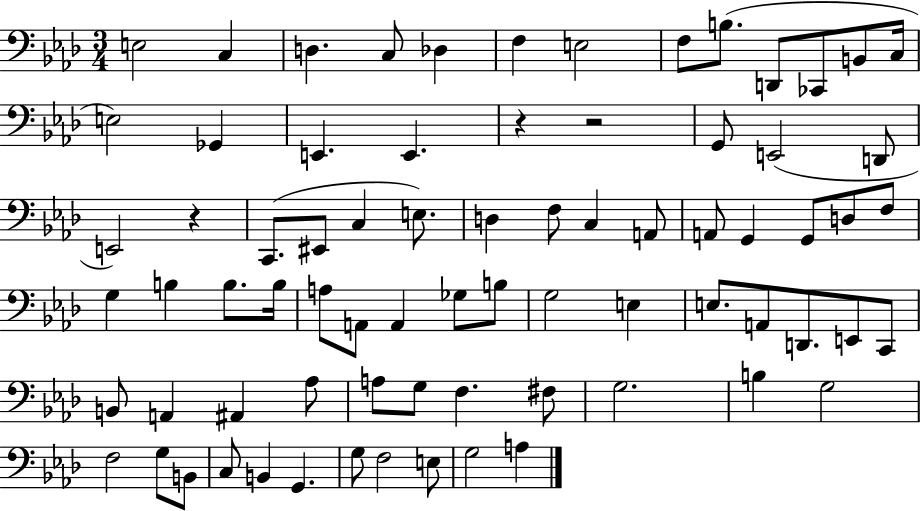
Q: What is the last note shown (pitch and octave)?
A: A3